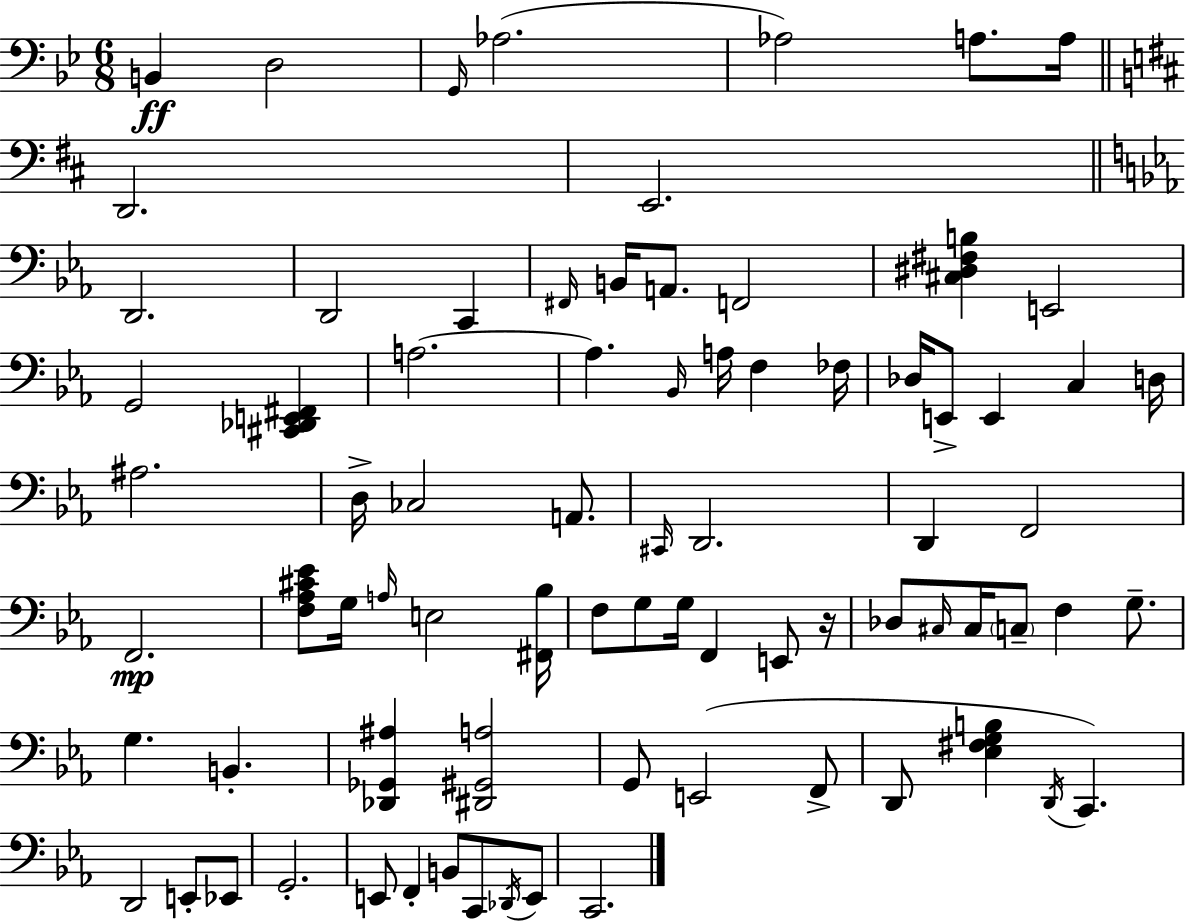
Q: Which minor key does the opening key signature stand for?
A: G minor